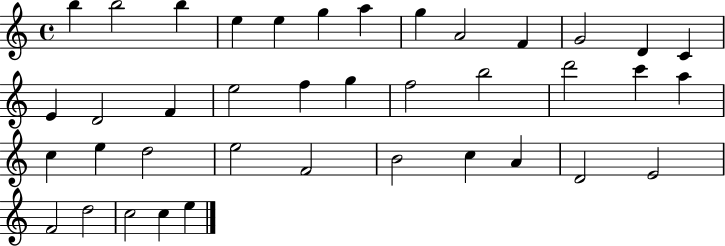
{
  \clef treble
  \time 4/4
  \defaultTimeSignature
  \key c \major
  b''4 b''2 b''4 | e''4 e''4 g''4 a''4 | g''4 a'2 f'4 | g'2 d'4 c'4 | \break e'4 d'2 f'4 | e''2 f''4 g''4 | f''2 b''2 | d'''2 c'''4 a''4 | \break c''4 e''4 d''2 | e''2 f'2 | b'2 c''4 a'4 | d'2 e'2 | \break f'2 d''2 | c''2 c''4 e''4 | \bar "|."
}